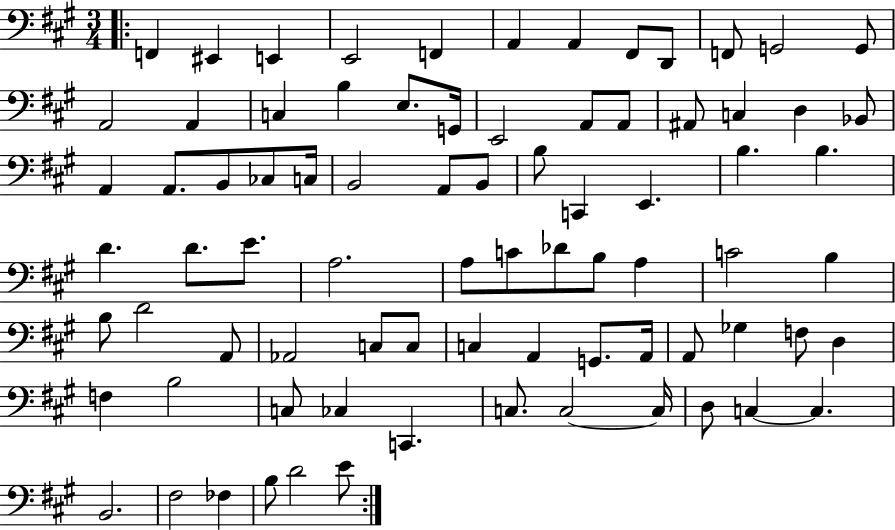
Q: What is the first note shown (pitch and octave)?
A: F2